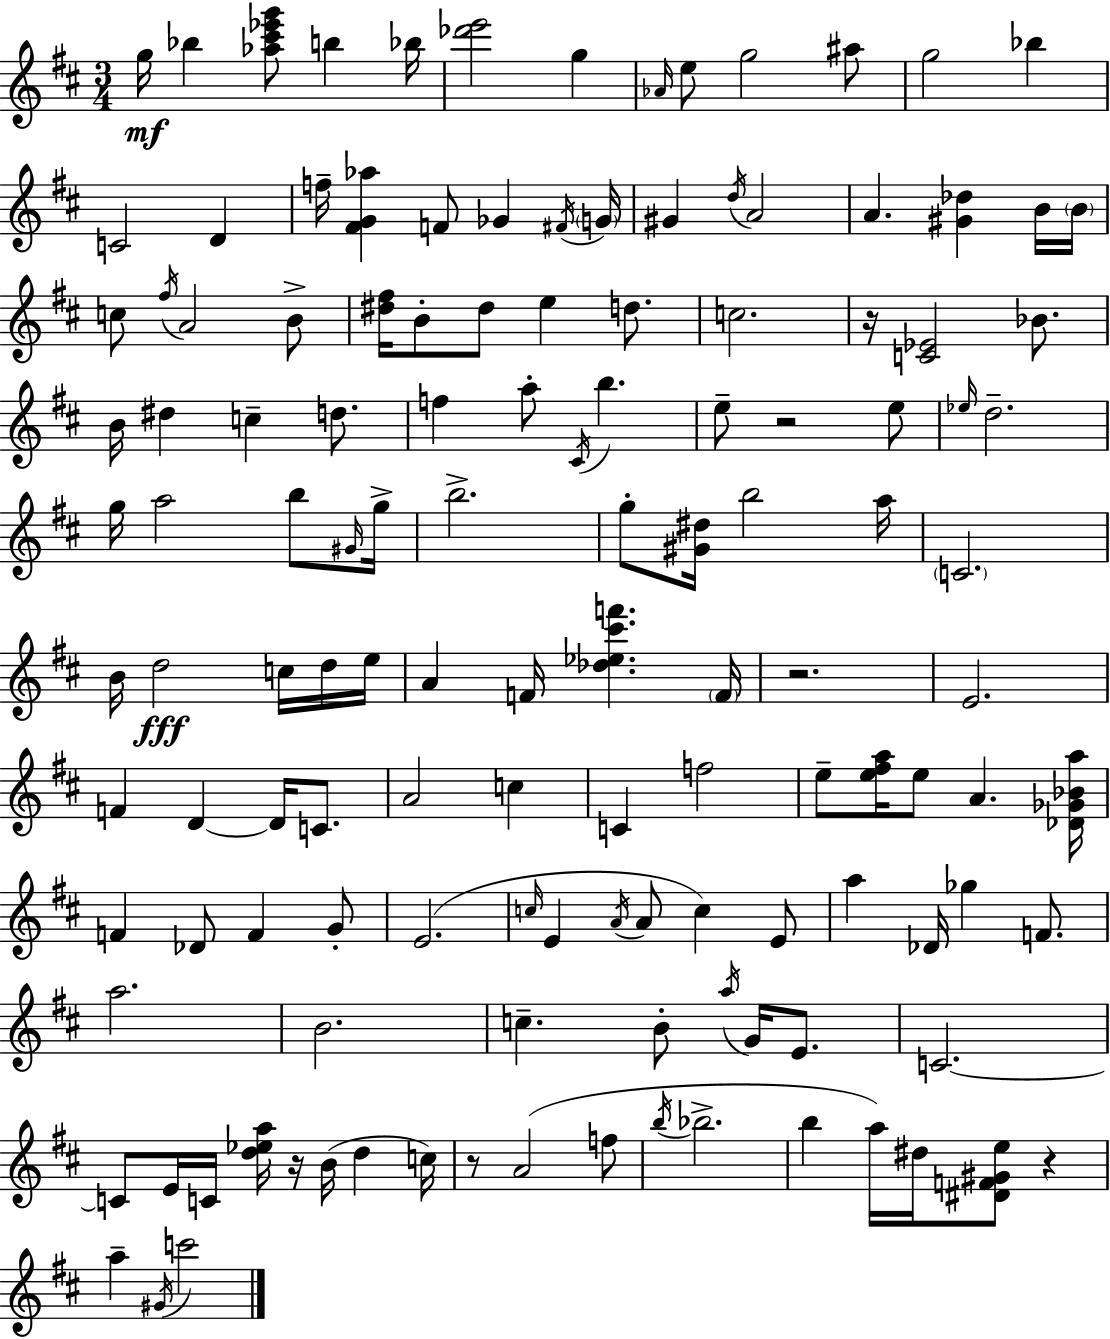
G5/s Bb5/q [Ab5,C#6,Eb6,G6]/e B5/q Bb5/s [Db6,E6]/h G5/q {Ab4/s} E5/e G5/h A#5/e G5/h Bb5/q C4/h D4/q F5/s [F#4,G4,Ab5]/q F4/e Gb4/q {F#4/s} G4/s G#4/q {D5/s} A4/h A4/q. [G#4,Db5]/q B4/s B4/s C5/e {F#5/s} A4/h B4/e [D#5,F#5]/s B4/e D#5/e E5/q D5/e. C5/h. R/s [C4,Eb4]/h Bb4/e. B4/s D#5/q C5/q D5/e. F5/q A5/e {C#4/s} B5/q. E5/e R/h E5/e {Eb5/s} D5/h. G5/s A5/h B5/e {G#4/s} G5/s B5/h. G5/e [G#4,D#5]/s B5/h A5/s C4/h. B4/s D5/h C5/s D5/s E5/s A4/q F4/s [Db5,Eb5,C#6,F6]/q. F4/s R/h. E4/h. F4/q D4/q D4/s C4/e. A4/h C5/q C4/q F5/h E5/e [E5,F#5,A5]/s E5/e A4/q. [Db4,Gb4,Bb4,A5]/s F4/q Db4/e F4/q G4/e E4/h. {C5/s} E4/q {A4/s} A4/e C5/q E4/e A5/q Db4/s Gb5/q F4/e. A5/h. B4/h. C5/q. B4/e {A5/s} G4/s E4/e. C4/h. C4/e E4/s C4/s [D5,Eb5,A5]/s R/s B4/s D5/q C5/s R/e A4/h F5/e {B5/s} Bb5/h. B5/q A5/s D#5/s [D#4,F4,G#4,E5]/e R/q A5/q {G#4/s} C6/h